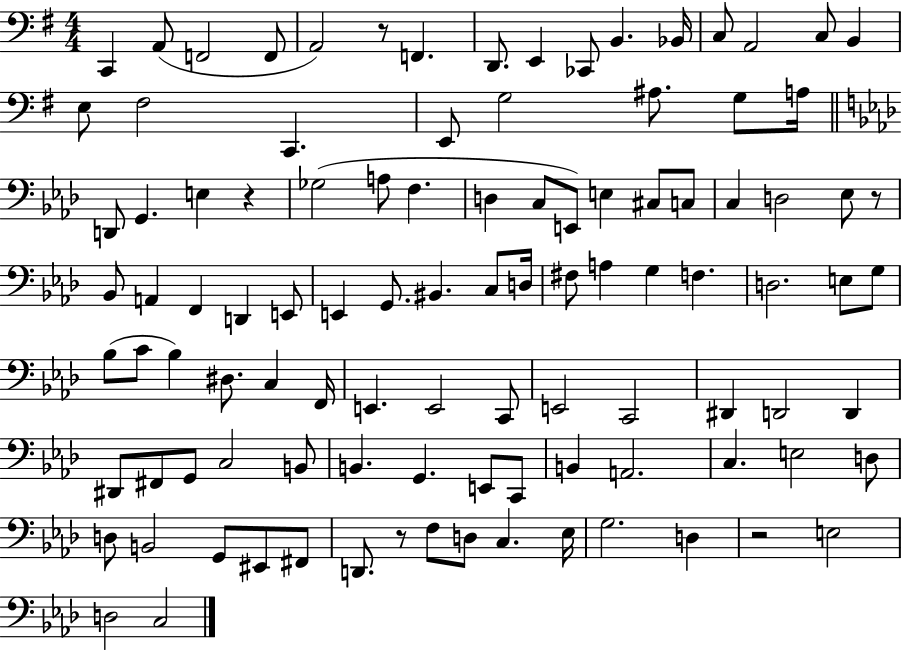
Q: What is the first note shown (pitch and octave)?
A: C2